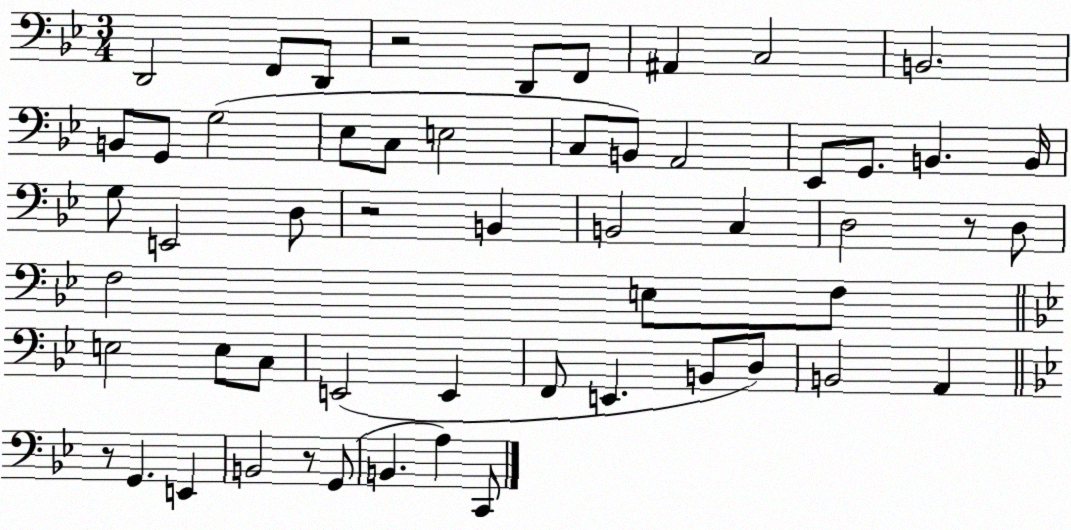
X:1
T:
M:3/4
L:1/8
K:Bb clef=bass
D,,4 F,, D,, | z4 D,, F,, | ^A,,2 C,4 | =B,,6 |
=B,, G,, (G,4 | E, C, =E,4 | C, =B,,) A,,4 | E,, G,,3/2 =B,,3 =B,,/2 |
G, =E,,4 D, | z4 =B,,2 | =B,,4 C,2 | D,4 z D, |
F,4 =E, F, ||
K:Gm clef=bass
=E,4 =E, C, | (=E,,4 =E,,2 | F,, =E,,3 =B,, D,) | =B,,4 A,,2 ||
K:Gm clef=bass
z G,,3 =E,,2 | =B,,4 z (G,, | =B,,3 A,2) C,, |]